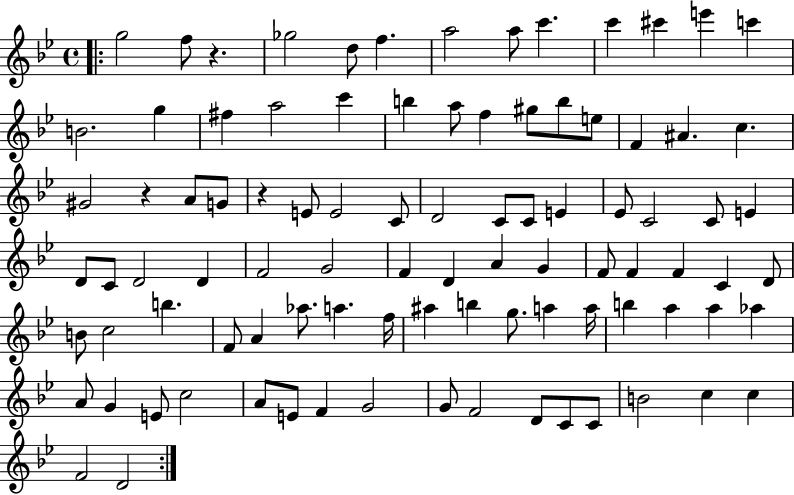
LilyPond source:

{
  \clef treble
  \time 4/4
  \defaultTimeSignature
  \key bes \major
  \repeat volta 2 { \bar ".|:" g''2 f''8 r4. | ges''2 d''8 f''4. | a''2 a''8 c'''4. | c'''4 cis'''4 e'''4 c'''4 | \break b'2. g''4 | fis''4 a''2 c'''4 | b''4 a''8 f''4 gis''8 b''8 e''8 | f'4 ais'4. c''4. | \break gis'2 r4 a'8 g'8 | r4 e'8 e'2 c'8 | d'2 c'8 c'8 e'4 | ees'8 c'2 c'8 e'4 | \break d'8 c'8 d'2 d'4 | f'2 g'2 | f'4 d'4 a'4 g'4 | f'8 f'4 f'4 c'4 d'8 | \break b'8 c''2 b''4. | f'8 a'4 aes''8. a''4. f''16 | ais''4 b''4 g''8. a''4 a''16 | b''4 a''4 a''4 aes''4 | \break a'8 g'4 e'8 c''2 | a'8 e'8 f'4 g'2 | g'8 f'2 d'8 c'8 c'8 | b'2 c''4 c''4 | \break f'2 d'2 | }
}